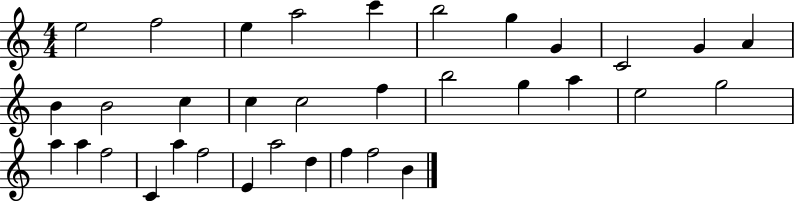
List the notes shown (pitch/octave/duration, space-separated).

E5/h F5/h E5/q A5/h C6/q B5/h G5/q G4/q C4/h G4/q A4/q B4/q B4/h C5/q C5/q C5/h F5/q B5/h G5/q A5/q E5/h G5/h A5/q A5/q F5/h C4/q A5/q F5/h E4/q A5/h D5/q F5/q F5/h B4/q